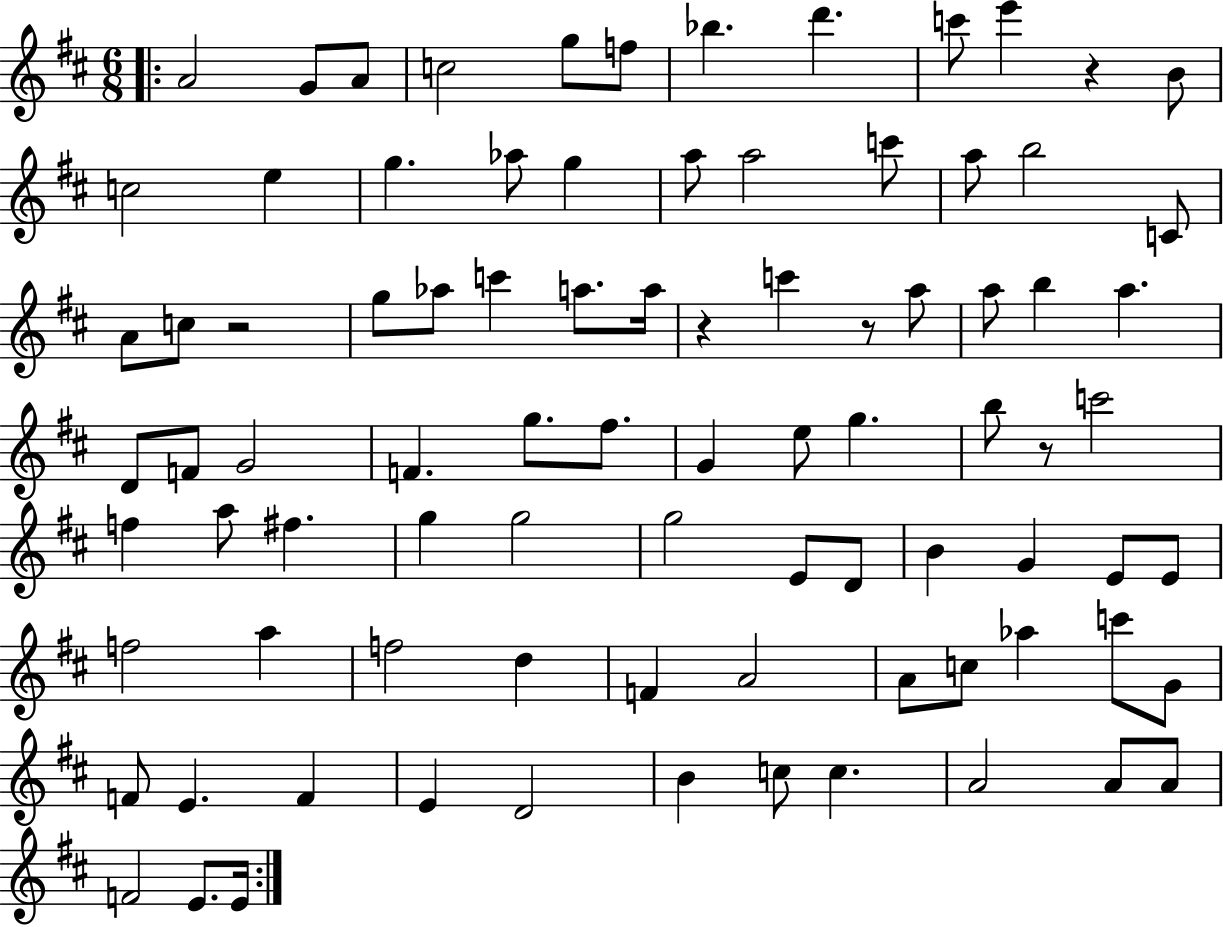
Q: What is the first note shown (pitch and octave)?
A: A4